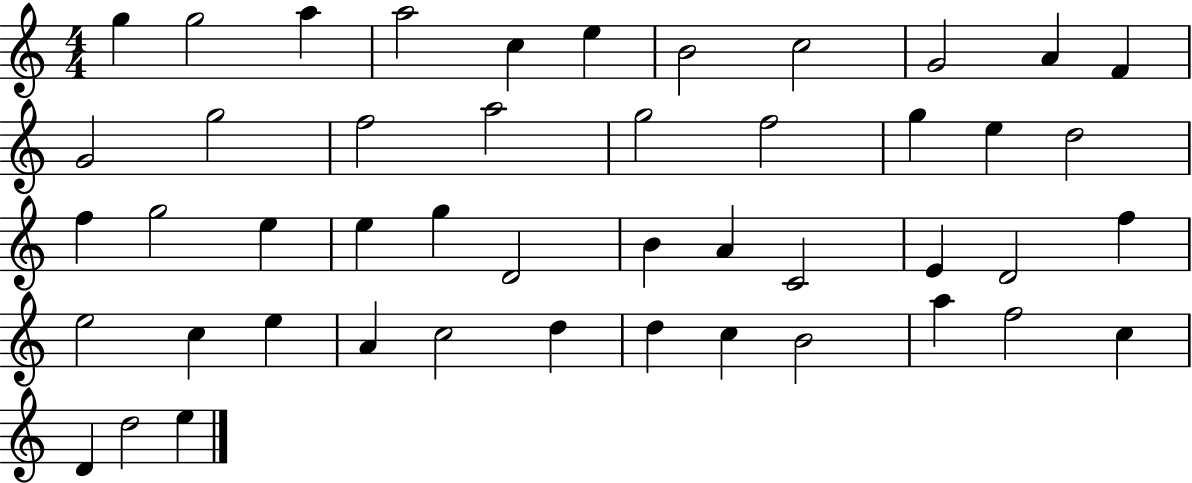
G5/q G5/h A5/q A5/h C5/q E5/q B4/h C5/h G4/h A4/q F4/q G4/h G5/h F5/h A5/h G5/h F5/h G5/q E5/q D5/h F5/q G5/h E5/q E5/q G5/q D4/h B4/q A4/q C4/h E4/q D4/h F5/q E5/h C5/q E5/q A4/q C5/h D5/q D5/q C5/q B4/h A5/q F5/h C5/q D4/q D5/h E5/q